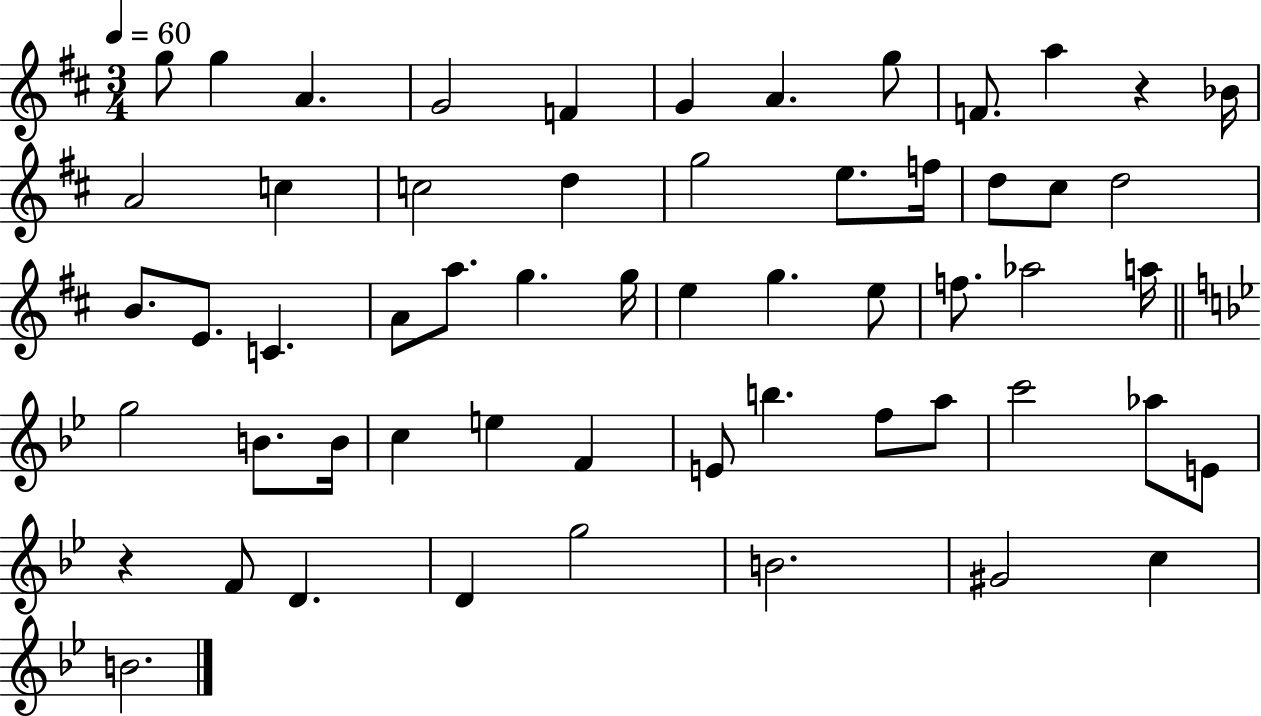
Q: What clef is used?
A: treble